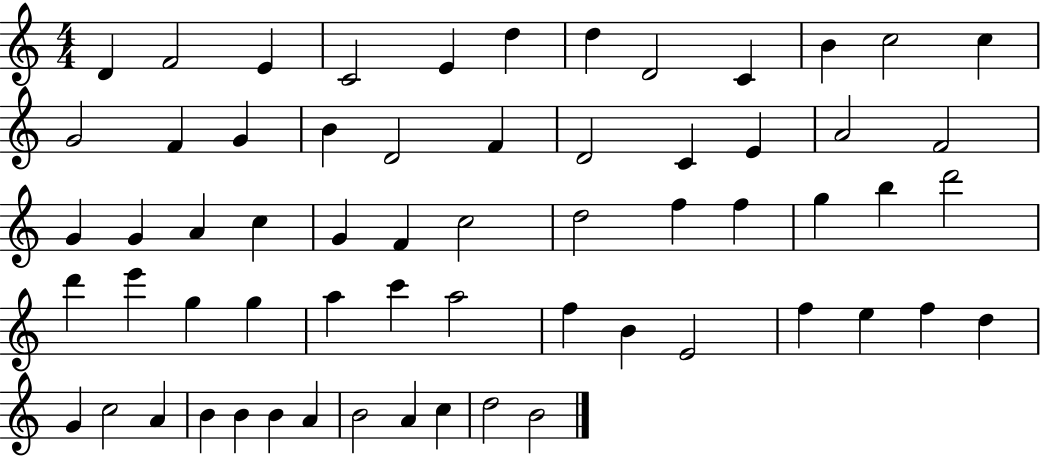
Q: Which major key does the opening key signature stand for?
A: C major